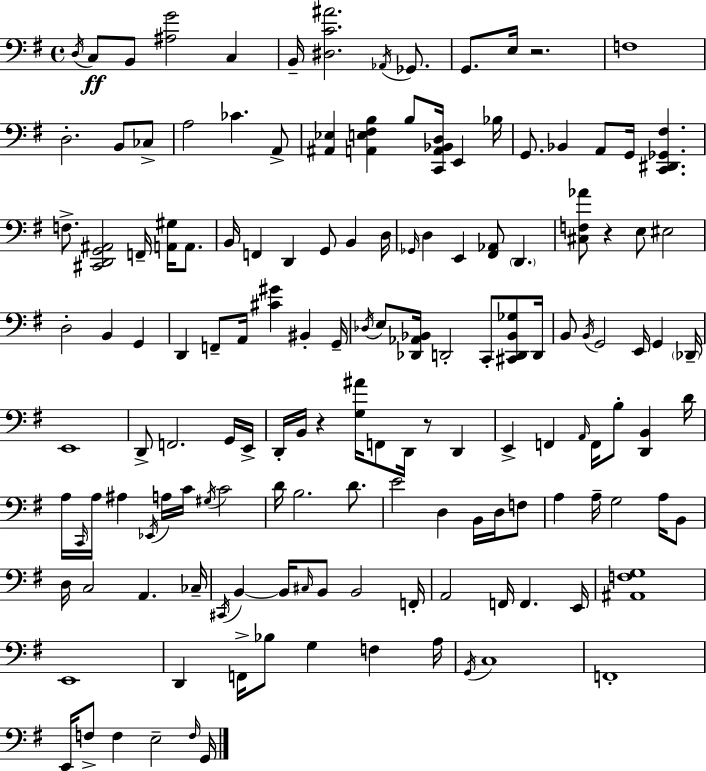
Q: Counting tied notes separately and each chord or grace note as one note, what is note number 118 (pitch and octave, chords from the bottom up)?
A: C#3